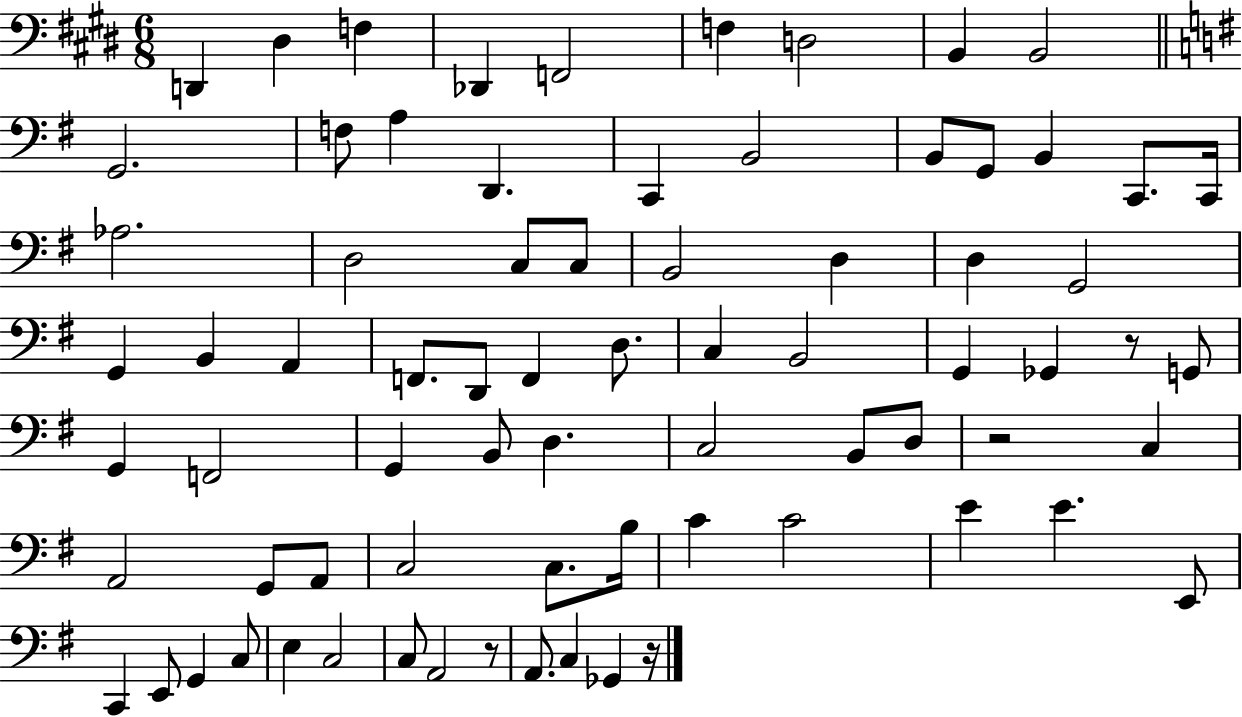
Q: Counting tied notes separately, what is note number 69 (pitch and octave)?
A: A2